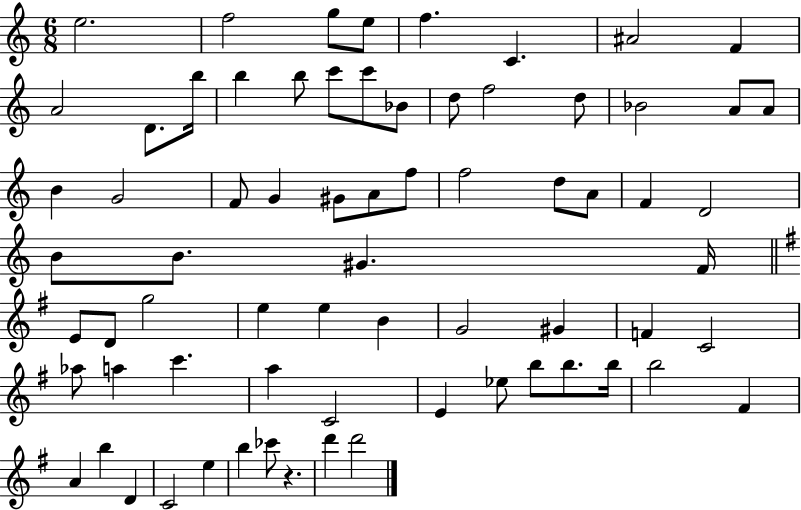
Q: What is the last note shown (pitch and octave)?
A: D6